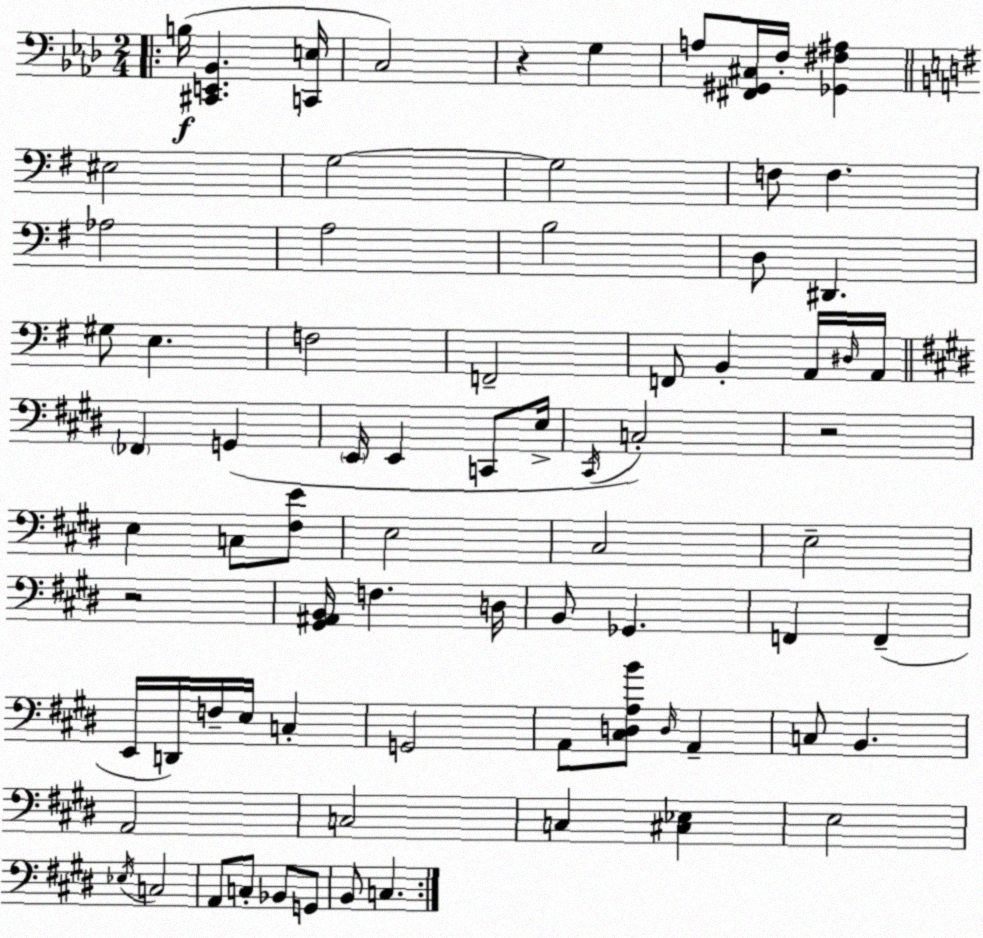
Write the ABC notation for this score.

X:1
T:
M:2/4
L:1/8
K:Fm clef=bass
|: (!f!=B,/2 [^C,,=E,,_B,,]3 [=C,,=E,]/2 | C,4) | z2 G,2 | =A, [^F,,^G,,^C,]/2 .=F,/2 [_G,,^F,^A,]2 ||
K:G clef=bass
^E,4 | G,4- | G,4 | =F, =F,3 |
_A,4 | A,4 | B,4 | D, ^D,,3 |
^G, E,3 | =F,4 | !tenuto!=F,,4 | =F,, .B,,2 A,,/2 {^D,/2} A,,/2 ||
K:E clef=bass
_F,,2 (=G,,2 | E,,/2 E,,2 =C,, !accent!E,/2 | {/C,,/2} .=C,4) | z4 |
E,2 =C, [F,E] | E,4 | C,4 | !tenuto!E,4 |
z4 | [G,,^A,,B,,]/2 =F,3 =D,/2 | B,, _G,,3 | =F,,2 (!tenuto!=F,,2 |
E,,/2 =D,,/2) !tenuto!=F,/2 E,/2 .=C,2 | =G,,4 | A,, [C,=D,A,B] {=D,/2} !tenuto!A,,2 | =C, B,,3 |
A,,4 | =C,4 | =C,2 [^C,_E,]2 | E,4 |
{/_E,/2} =C,4 | A,, .=C, _B,, =G,, | B,, =C,3 :|